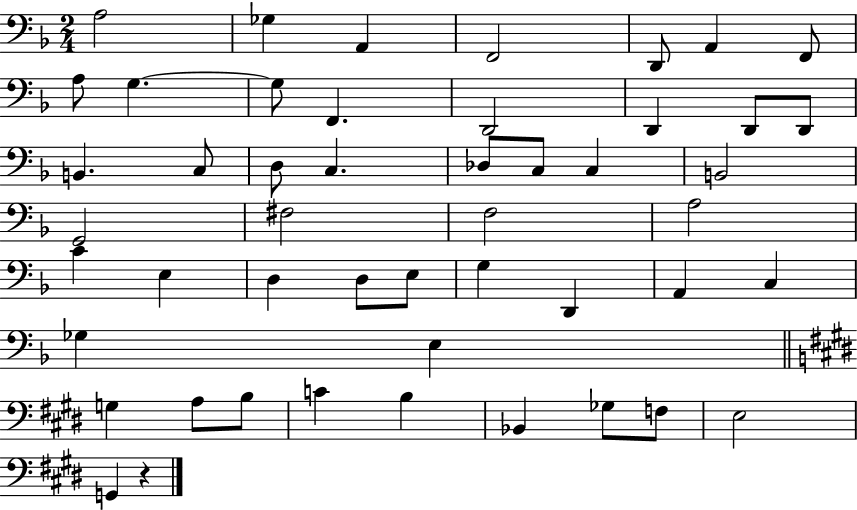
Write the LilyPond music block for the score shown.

{
  \clef bass
  \numericTimeSignature
  \time 2/4
  \key f \major
  a2 | ges4 a,4 | f,2 | d,8 a,4 f,8 | \break a8 g4.~ | g8 f,4. | d,2 | d,4 d,8 d,8 | \break b,4. c8 | d8 c4. | des8 c8 c4 | b,2 | \break g,2 | fis2 | f2 | a2 | \break c'4 e4 | d4 d8 e8 | g4 d,4 | a,4 c4 | \break ges4 e4 | \bar "||" \break \key e \major g4 a8 b8 | c'4 b4 | bes,4 ges8 f8 | e2 | \break g,4 r4 | \bar "|."
}